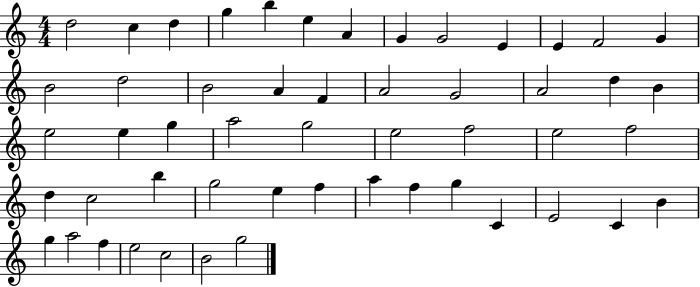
{
  \clef treble
  \numericTimeSignature
  \time 4/4
  \key c \major
  d''2 c''4 d''4 | g''4 b''4 e''4 a'4 | g'4 g'2 e'4 | e'4 f'2 g'4 | \break b'2 d''2 | b'2 a'4 f'4 | a'2 g'2 | a'2 d''4 b'4 | \break e''2 e''4 g''4 | a''2 g''2 | e''2 f''2 | e''2 f''2 | \break d''4 c''2 b''4 | g''2 e''4 f''4 | a''4 f''4 g''4 c'4 | e'2 c'4 b'4 | \break g''4 a''2 f''4 | e''2 c''2 | b'2 g''2 | \bar "|."
}